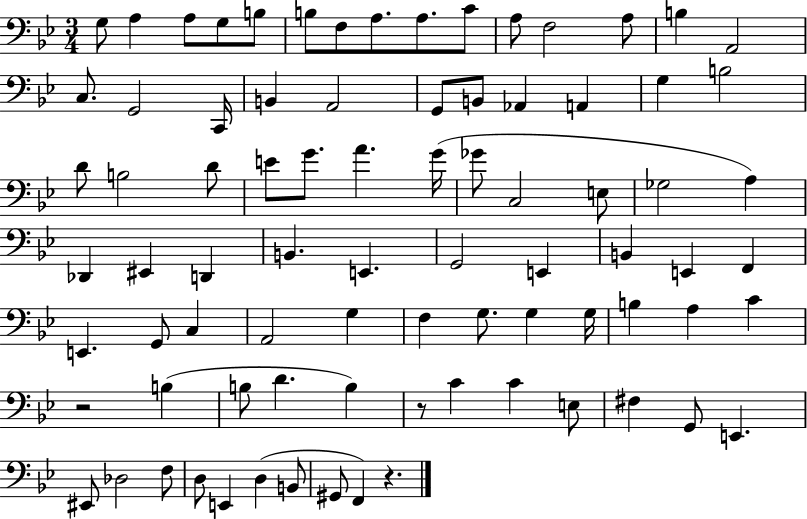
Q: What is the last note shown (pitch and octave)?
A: F2